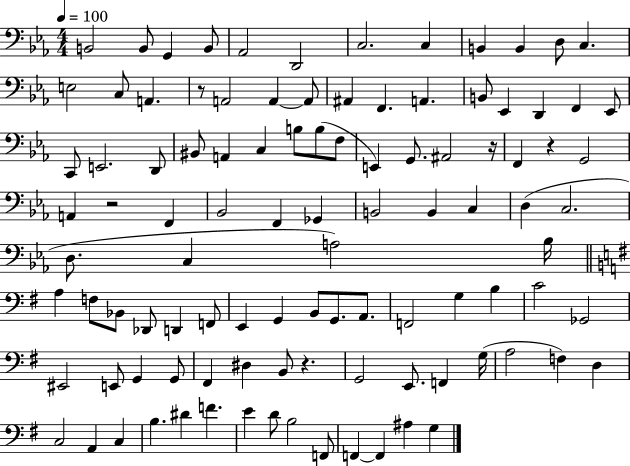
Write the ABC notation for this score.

X:1
T:
M:4/4
L:1/8
Q:1/4=100
K:Eb clef=bass
=B,,4 =B,, G,,2 =B,, | A,,4 D,,4 | C,6 C,2 | =B,,2 =B,,2 D, C,3 |
=E,4 C, =A,,3 | z =A,,4 =A,,2- =A,, | ^A,,2 F,,3 =A,,3 | =B,, E,,2 D,,2 F,,2 E,, |
C,, =E,,6 D,, | ^B,, =A,,2 C,2 =B, (=B, F, | =E,,2) G,,3/2 ^A,,4 z/2 | F,,2 z2 G,,4 |
=A,,2 z4 F,,2 | B,,4 F,,2 _G,,2 | =B,,4 =B,,2 C,2 | (D,2 C,6 |
D,3/2 C,2 =A,4) B,/2 ||
K:Em clef=bass
A,2 =F, _B,, _D,, =D,,2 =F,, | E,,2 G,,2 B,, G,,3/2 A,,3/2 | =F,,4 G,2 B,2 | C4 _G,,4 |
^E,,4 =E,, G,,2 G,, | F,,2 ^D,2 B,, z3 | G,,4 E,,3/2 =F,,2 (G,/2 | A,4 =F,2) D,2 |
C,4 A,,2 C,2 | B,3 ^D2 =F3 | E2 D B,4 =F,, | =F,,2- =F,,2 ^A,2 G,2 |]